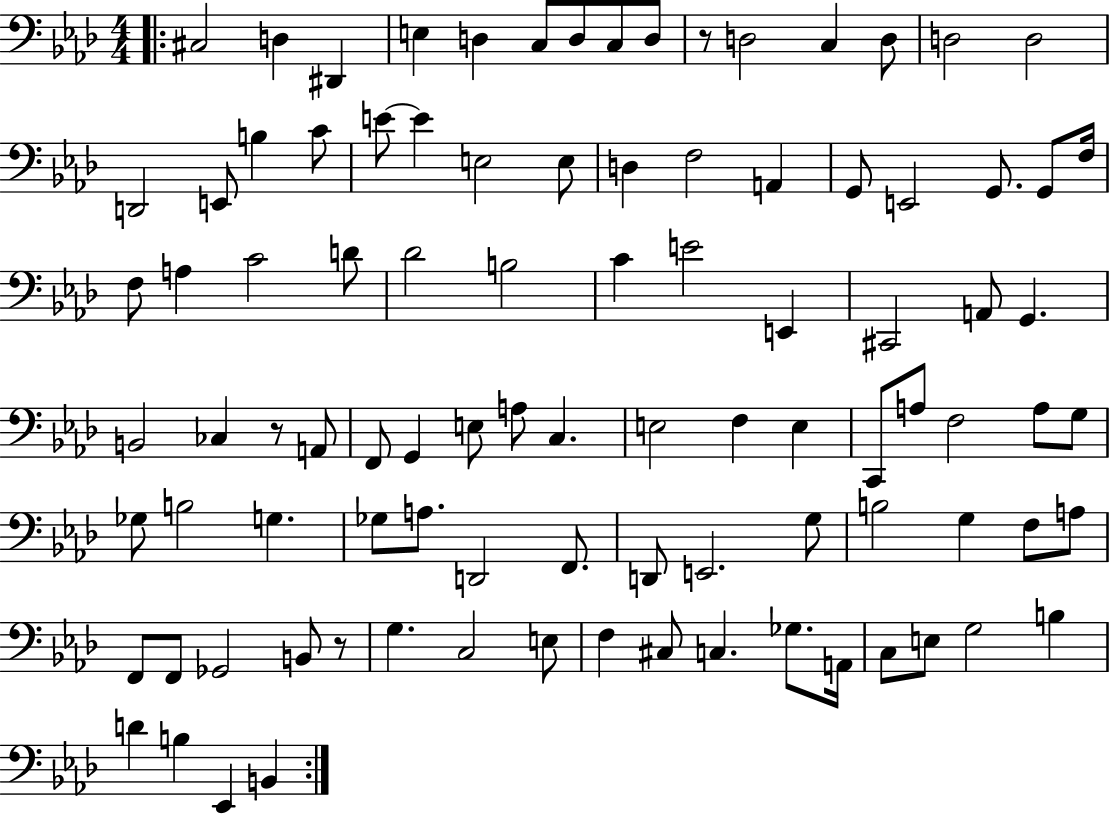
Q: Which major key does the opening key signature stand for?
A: Ab major